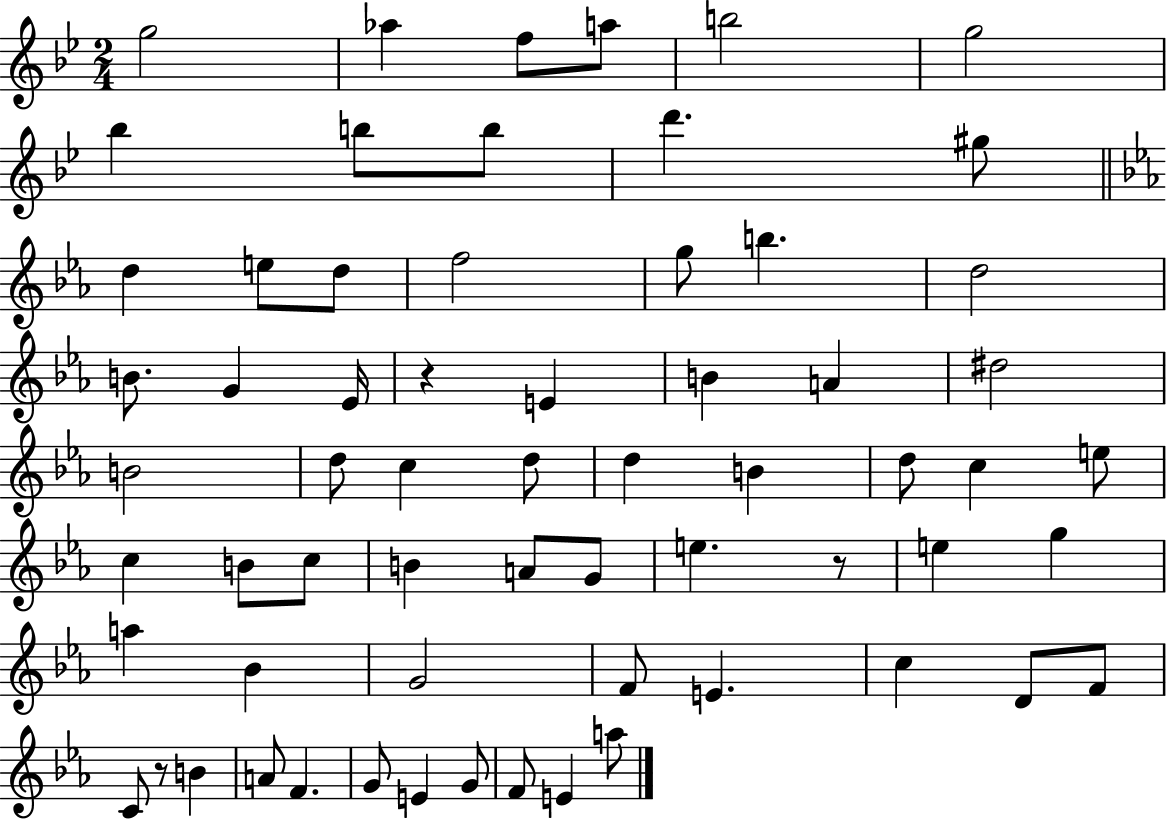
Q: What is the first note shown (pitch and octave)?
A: G5